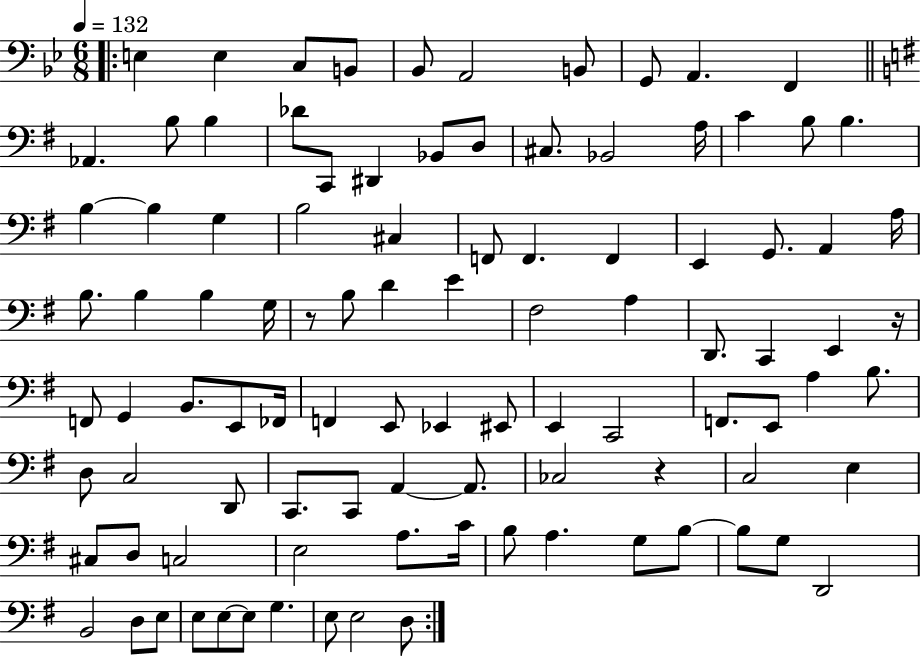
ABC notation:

X:1
T:
M:6/8
L:1/8
Q:1/4=132
K:Bb clef=bass
|: =E,2 =E,2 C, =B,, | B,, A,,4 =B,, | G,, A,,3 F,,2 ||
K:G clef=bass
_A,,3 B, B,2 | _D C,, ^D,,2 _B,, =D, | ^C,3/2 _B,,4 A,/2 | C2 B, B,3 |
B,2- B,2 G,2 | B,4 ^C,2 | =F,, =F,,3 =F,,2 | E,,2 G,,3/2 A,,2 A,/2 |
B,3/2 B,2 B,2 G,/2 | z B, D2 E2 | F,4 A,2 | D,,3/2 C,,2 E,,2 z/2 |
=F,, G,,2 B,,3/2 E,, _F,,/2 | =F,,2 E,, _E,,2 ^E,, | E,,2 C,,4 | =F,,3/2 E,, A,2 B,3/2 |
D, C,4 D,, | C,,3/2 C,, A,,2- A,,3/2 | _C,4 z2 | C,4 E,2 |
^C, D, =C,4 | E,4 A,3/2 C/2 | B, A,3 G, B,- | B, G, D,,4 |
B,,4 D, E, | E, E,- E, G,3 | E, E,4 D, :|